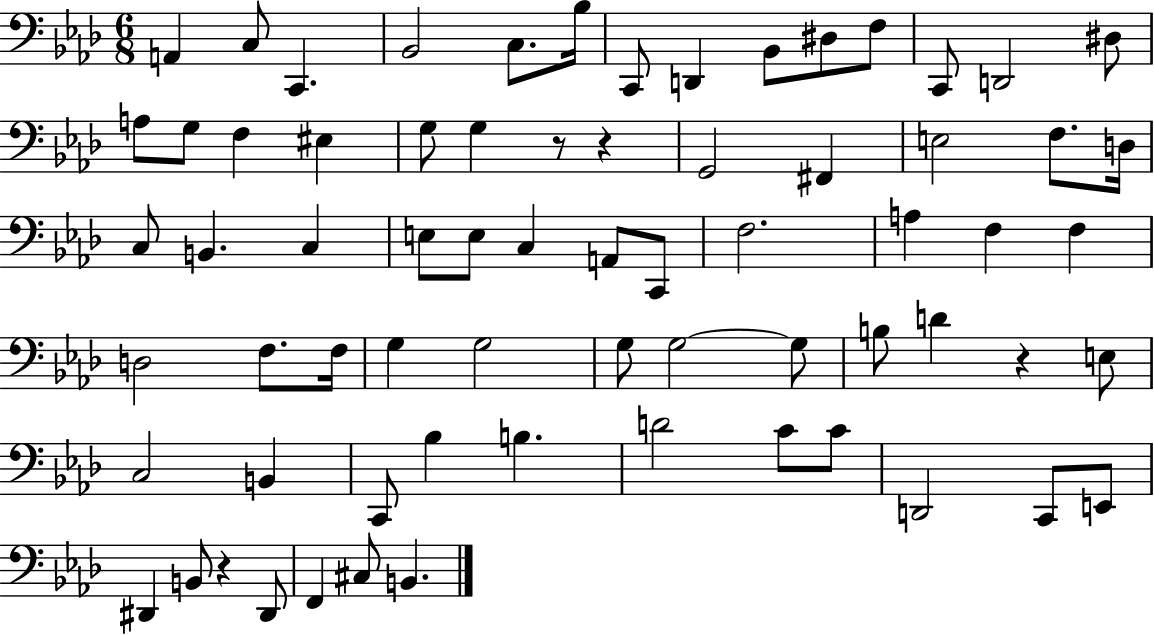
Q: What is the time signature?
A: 6/8